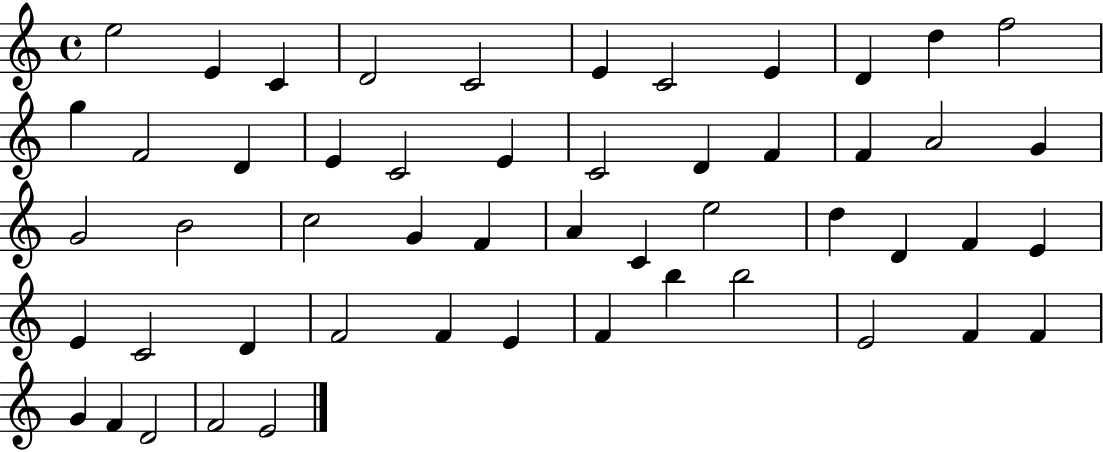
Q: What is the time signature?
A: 4/4